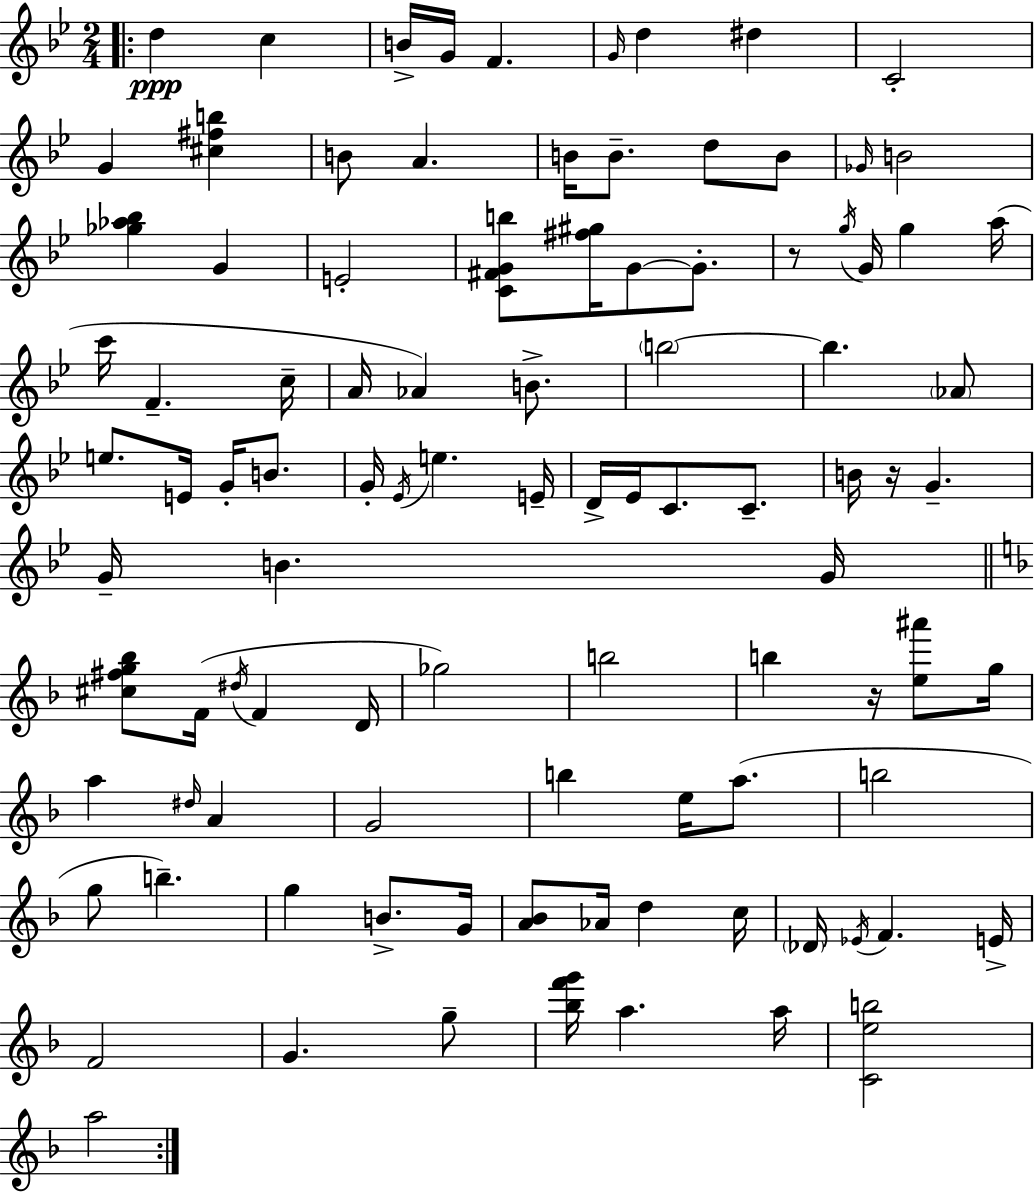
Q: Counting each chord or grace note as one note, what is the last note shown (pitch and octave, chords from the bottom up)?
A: A5